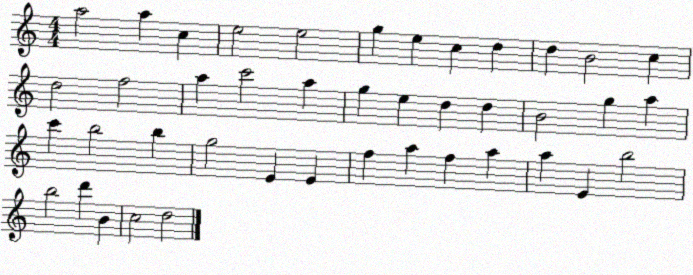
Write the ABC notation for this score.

X:1
T:
M:4/4
L:1/8
K:C
a4 a2 c2 | e4 e4 | g2 e2 c2 d2 | d2 B4 c2 |
d4 f4 | a2 c'4 a2 | g2 e2 d2 d2 | B4 g2 a2 |
c'2 b4 b2 | g4 E2 E2 | f2 a2 f2 a2 | a2 E2 b4 |
b4 d'2 B2 | c4 d4 |]